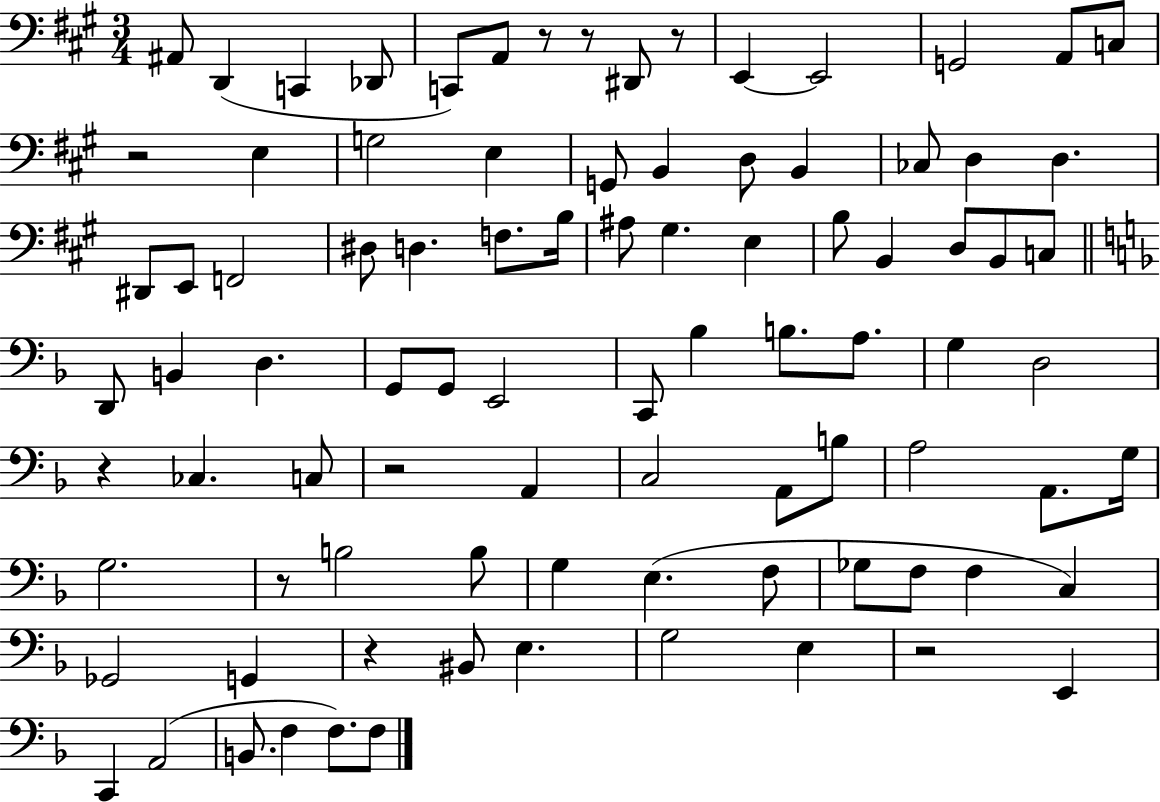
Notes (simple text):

A#2/e D2/q C2/q Db2/e C2/e A2/e R/e R/e D#2/e R/e E2/q E2/h G2/h A2/e C3/e R/h E3/q G3/h E3/q G2/e B2/q D3/e B2/q Cb3/e D3/q D3/q. D#2/e E2/e F2/h D#3/e D3/q. F3/e. B3/s A#3/e G#3/q. E3/q B3/e B2/q D3/e B2/e C3/e D2/e B2/q D3/q. G2/e G2/e E2/h C2/e Bb3/q B3/e. A3/e. G3/q D3/h R/q Cb3/q. C3/e R/h A2/q C3/h A2/e B3/e A3/h A2/e. G3/s G3/h. R/e B3/h B3/e G3/q E3/q. F3/e Gb3/e F3/e F3/q C3/q Gb2/h G2/q R/q B#2/e E3/q. G3/h E3/q R/h E2/q C2/q A2/h B2/e. F3/q F3/e. F3/e